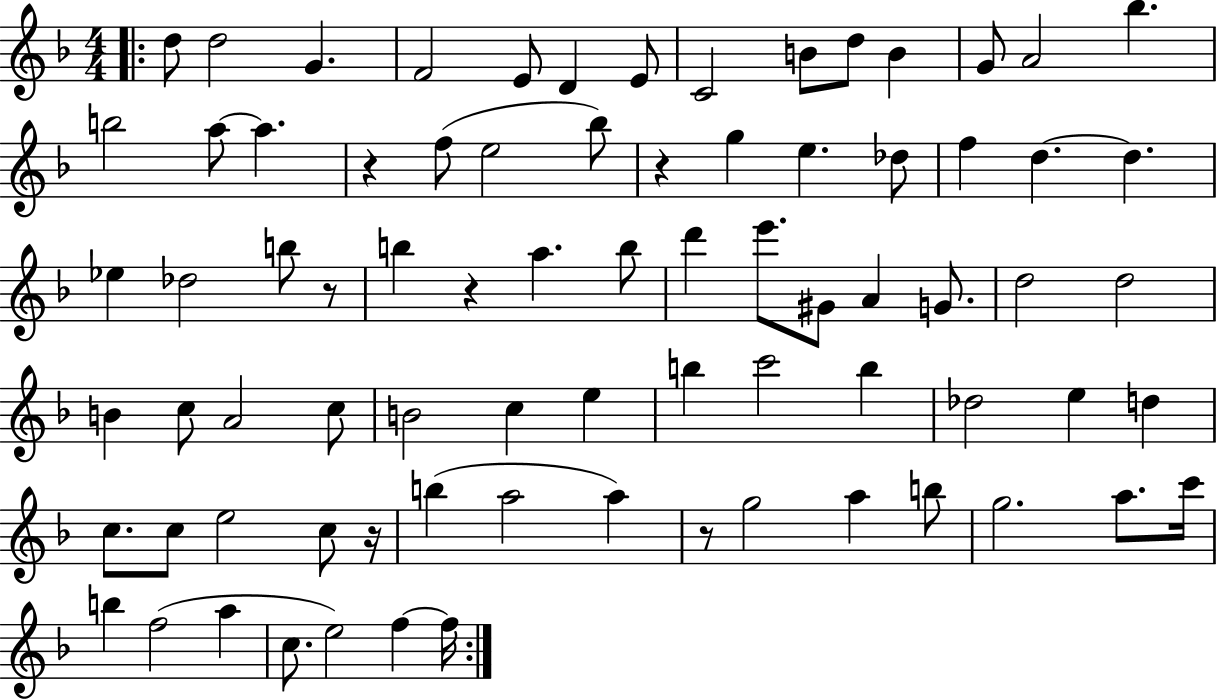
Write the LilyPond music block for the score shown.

{
  \clef treble
  \numericTimeSignature
  \time 4/4
  \key f \major
  \repeat volta 2 { \bar ".|:" d''8 d''2 g'4. | f'2 e'8 d'4 e'8 | c'2 b'8 d''8 b'4 | g'8 a'2 bes''4. | \break b''2 a''8~ a''4. | r4 f''8( e''2 bes''8) | r4 g''4 e''4. des''8 | f''4 d''4.~ d''4. | \break ees''4 des''2 b''8 r8 | b''4 r4 a''4. b''8 | d'''4 e'''8. gis'8 a'4 g'8. | d''2 d''2 | \break b'4 c''8 a'2 c''8 | b'2 c''4 e''4 | b''4 c'''2 b''4 | des''2 e''4 d''4 | \break c''8. c''8 e''2 c''8 r16 | b''4( a''2 a''4) | r8 g''2 a''4 b''8 | g''2. a''8. c'''16 | \break b''4 f''2( a''4 | c''8. e''2) f''4~ f''16 | }
}